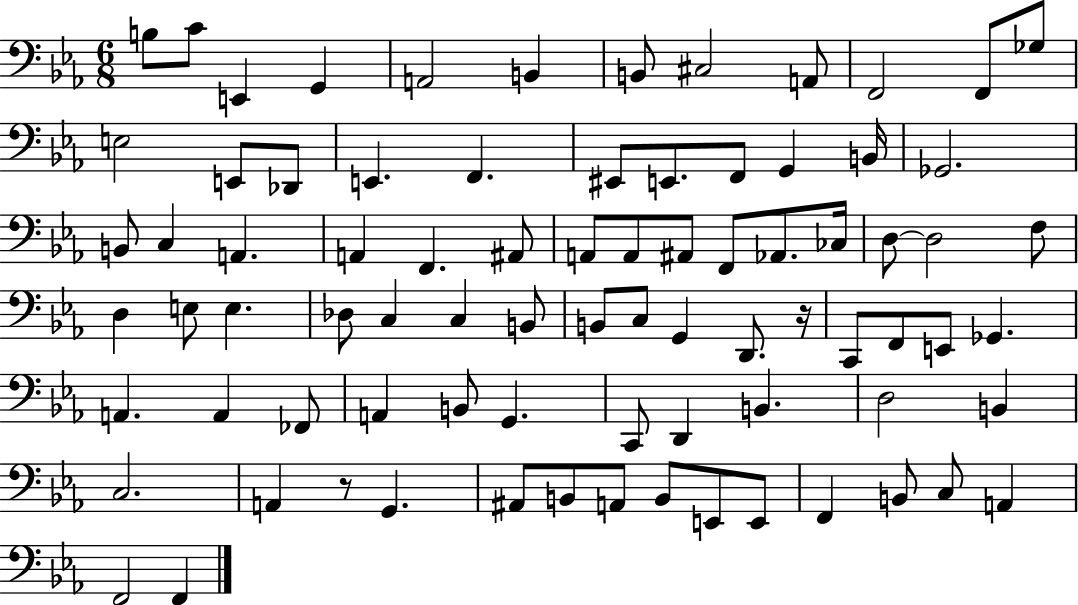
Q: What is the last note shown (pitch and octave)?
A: F2